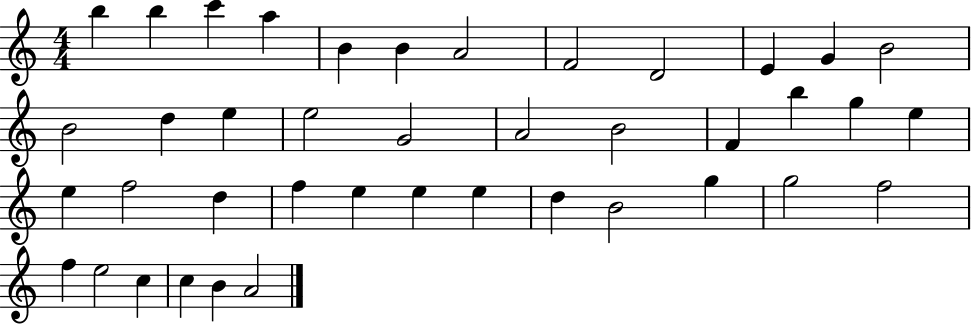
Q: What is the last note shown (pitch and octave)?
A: A4